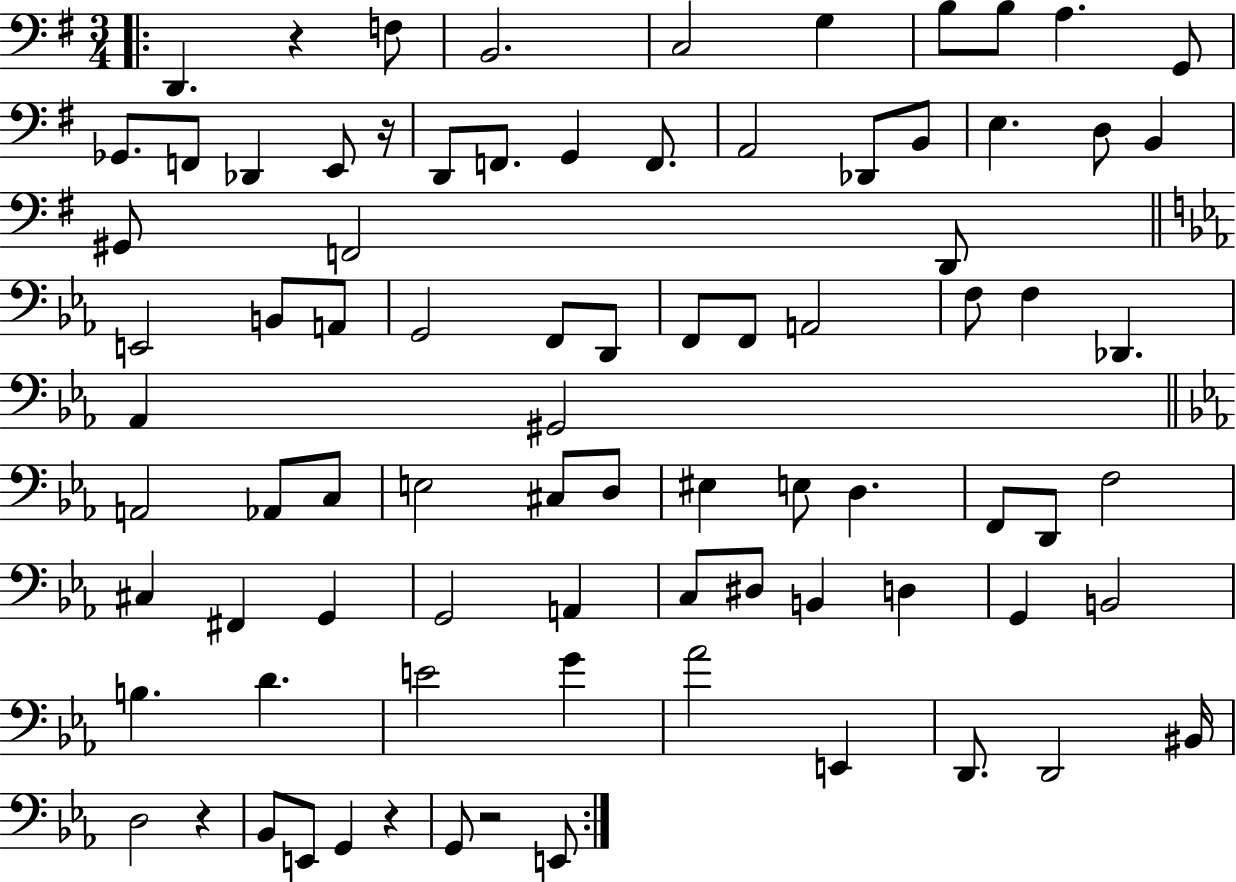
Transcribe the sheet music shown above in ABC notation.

X:1
T:
M:3/4
L:1/8
K:G clef=bass
|: D,,3 z2 =F, | B,,6 | C,4 G,2 | B, B, A,3 G,, |
_G,,3/2 =F,, _D,,2 E,, z/2 | D,, =F,,3/2 G,,2 =F,,3/2 | A,,4 _D,, B,, | E,3 D, B,,2 |
^G,, =F,,4 D,, ||
K:Eb clef=bass
=E,,4 =B,, =A,, | G,,4 F,, D,, | F,, F,, =A,,4 | F, F,2 _D,,3 |
A,,2 ^G,,4 ||
K:Eb clef=bass
=A,,4 _A,, C, | =E,4 ^C, D, | ^E,2 =E, D,3 | F,, D,, F,4 |
^C,2 ^F,,2 G,,2 | G,,4 =A,,2 | C, ^D, =B,,2 =D,2 | G,,2 =B,,4 |
=B,3 D3 | =E4 G2 | A4 =E,,2 | D,,3/2 D,,4 ^B,,/2 |
D,4 z2 | B,, =E,, G,,2 z2 | G,, z4 =E,, :|